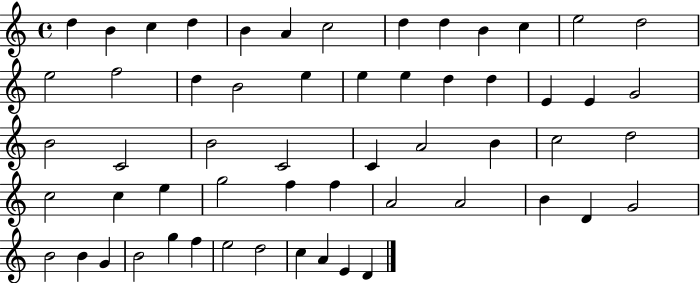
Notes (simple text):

D5/q B4/q C5/q D5/q B4/q A4/q C5/h D5/q D5/q B4/q C5/q E5/h D5/h E5/h F5/h D5/q B4/h E5/q E5/q E5/q D5/q D5/q E4/q E4/q G4/h B4/h C4/h B4/h C4/h C4/q A4/h B4/q C5/h D5/h C5/h C5/q E5/q G5/h F5/q F5/q A4/h A4/h B4/q D4/q G4/h B4/h B4/q G4/q B4/h G5/q F5/q E5/h D5/h C5/q A4/q E4/q D4/q